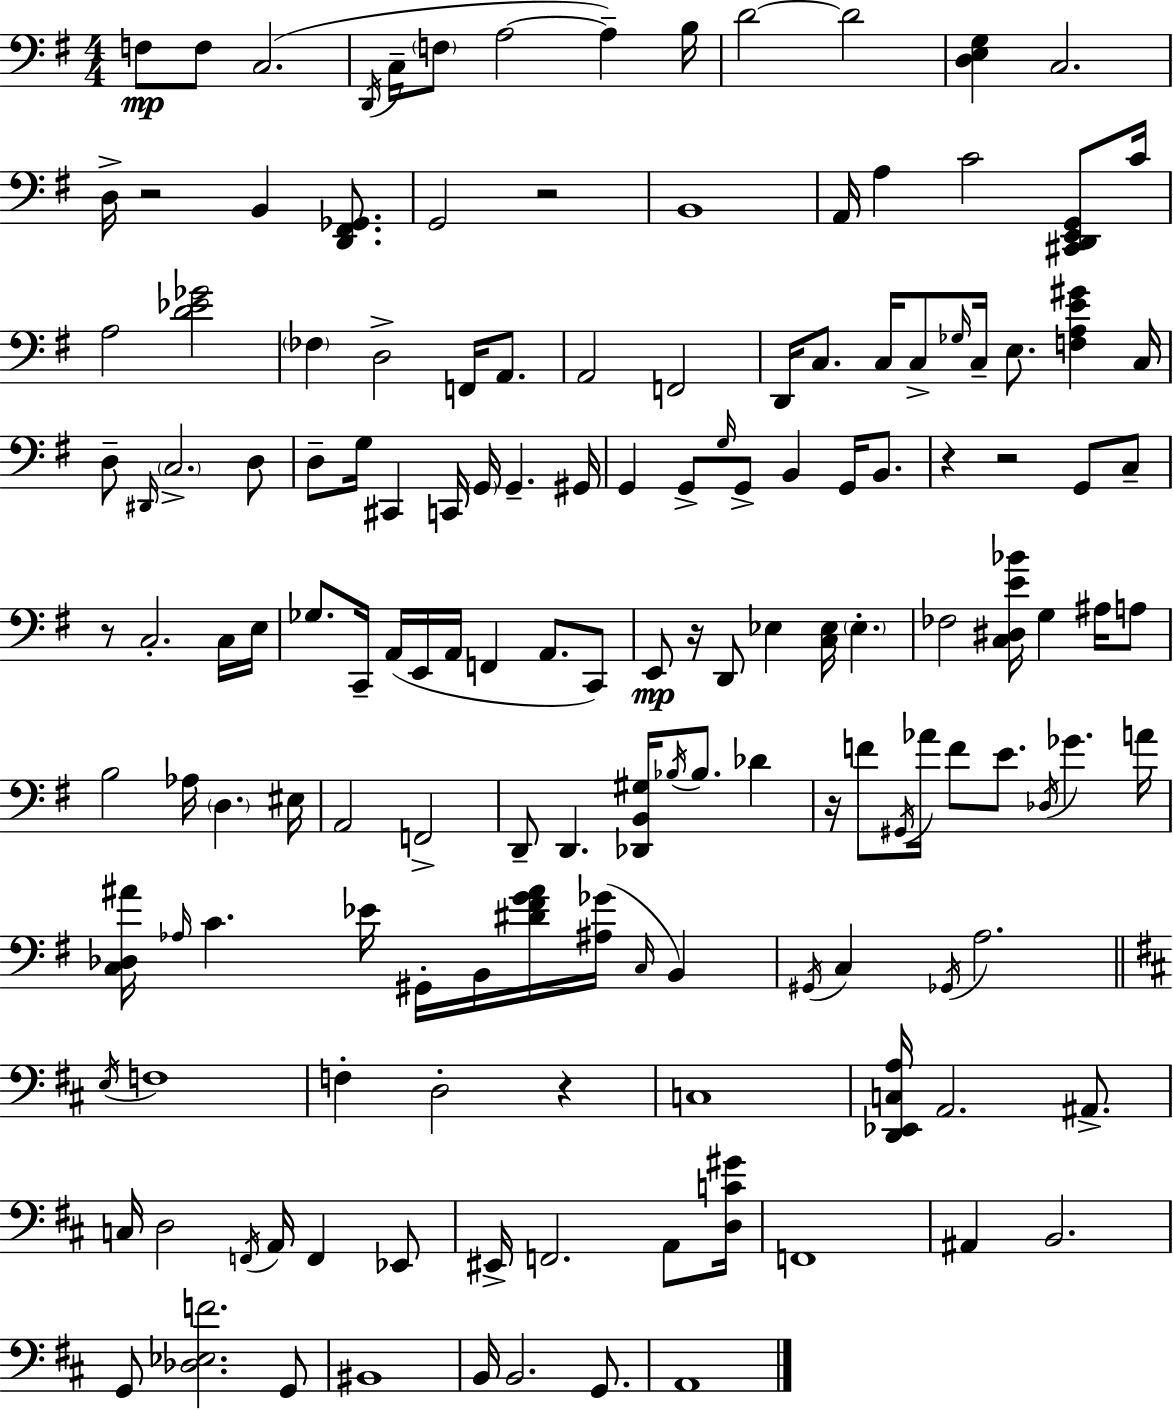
F3/e F3/e C3/h. {D2/s} C3/s F3/e A3/h A3/q B3/s D4/h D4/h [D3,E3,G3]/q C3/h. D3/s R/h B2/q [D2,F#2,Gb2]/e. G2/h R/h B2/w A2/s A3/q C4/h [C#2,D2,E2,G2]/e C4/s A3/h [D4,Eb4,Gb4]/h Fb3/q D3/h F2/s A2/e. A2/h F2/h D2/s C3/e. C3/s C3/e {Gb3/s} C3/s E3/e. [F3,A3,E4,G#4]/q C3/s D3/e {D#2/s} C3/h. D3/e D3/e G3/s C#2/q C2/s G2/s G2/q. G#2/s G2/q G2/e {G3/s} G2/e B2/q G2/s B2/e. R/q R/h G2/e C3/e R/e C3/h. C3/s E3/s Gb3/e. C2/s A2/s E2/s A2/s F2/q A2/e. C2/e E2/e R/s D2/e Eb3/q [C3,Eb3]/s Eb3/q. Fb3/h [C3,D#3,E4,Bb4]/s G3/q A#3/s A3/e B3/h Ab3/s D3/q. E#3/s A2/h F2/h D2/e D2/q. [Db2,B2,G#3]/s {Bb3/s} Bb3/e. Db4/q R/s F4/e {G#2/s} Ab4/s F4/e E4/e. {Db3/s} Gb4/q. A4/s [C3,Db3,A#4]/s {Ab3/s} C4/q. Eb4/s G#2/s B2/s [D#4,F#4,G4,A#4]/s [A#3,Gb4]/s {C3/s} B2/q {G#2/s} C3/q {Gb2/s} A3/h. {E3/s} F3/w F3/q D3/h R/q C3/w [D2,Eb2,C3,A3]/s A2/h. A#2/e. C3/s D3/h {F2/s} A2/s F2/q Eb2/e E#2/s F2/h. A2/e [D3,C4,G#4]/s F2/w A#2/q B2/h. G2/e [Db3,Eb3,F4]/h. G2/e B#2/w B2/s B2/h. G2/e. A2/w